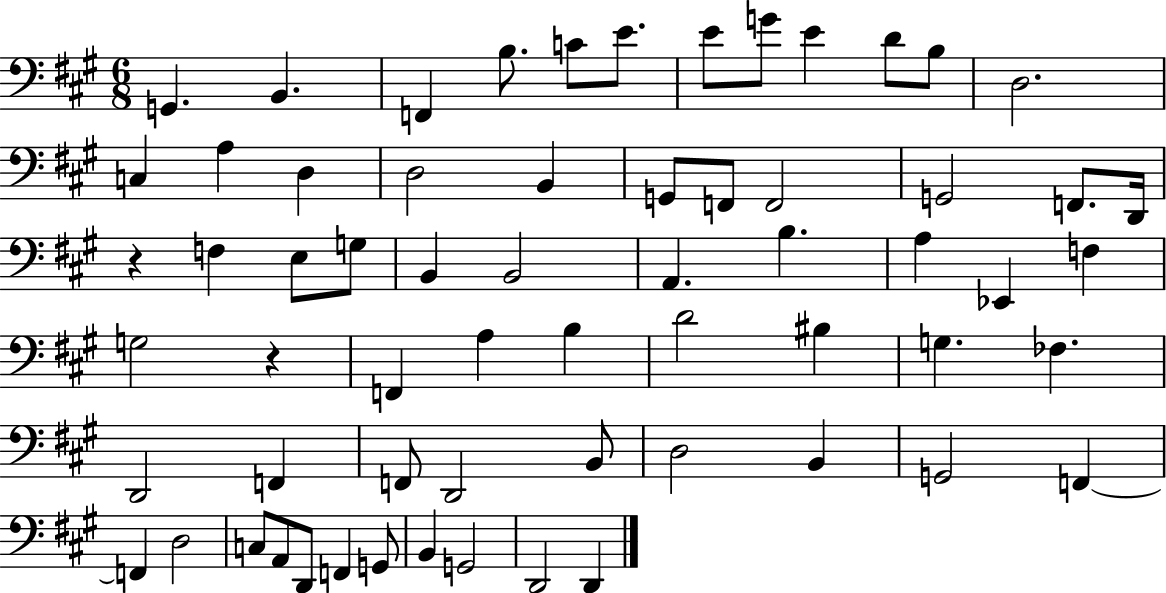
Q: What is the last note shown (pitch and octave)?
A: D2